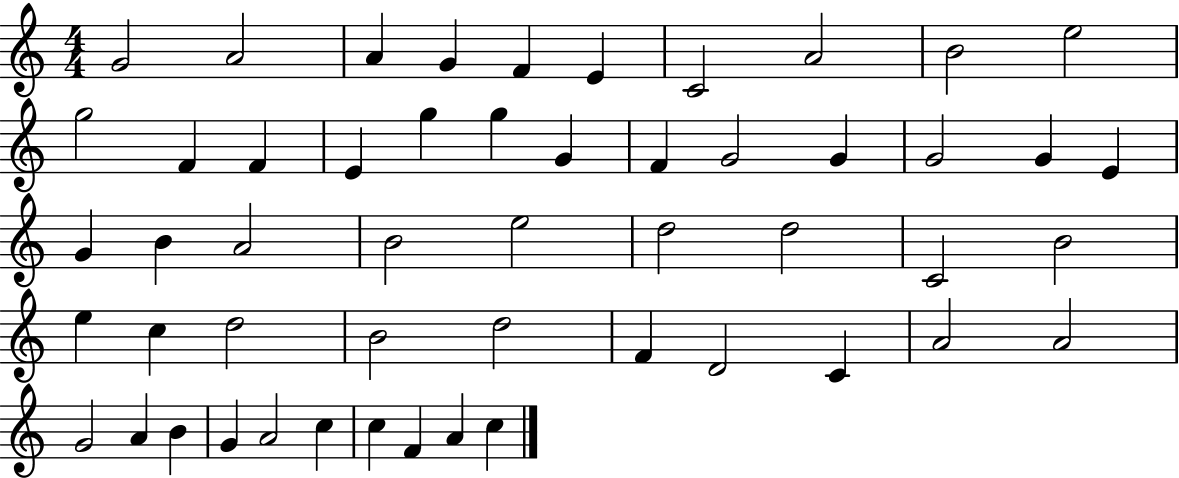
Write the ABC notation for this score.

X:1
T:
M:4/4
L:1/8
K:C
G4 A4 | A2 G2 F2 E2 | C4 A4 | B4 e4 |
g4 F2 F2 | E2 g2 g2 G2 | F2 G4 G2 | G4 G2 E2 |
G2 B2 A4 | B4 e4 | d4 d4 | C4 B4 |
e2 c2 d4 | B4 d4 | F2 D4 C2 | A4 A4 |
G4 A2 B2 | G2 A4 c2 | c2 F2 A2 c2 |]